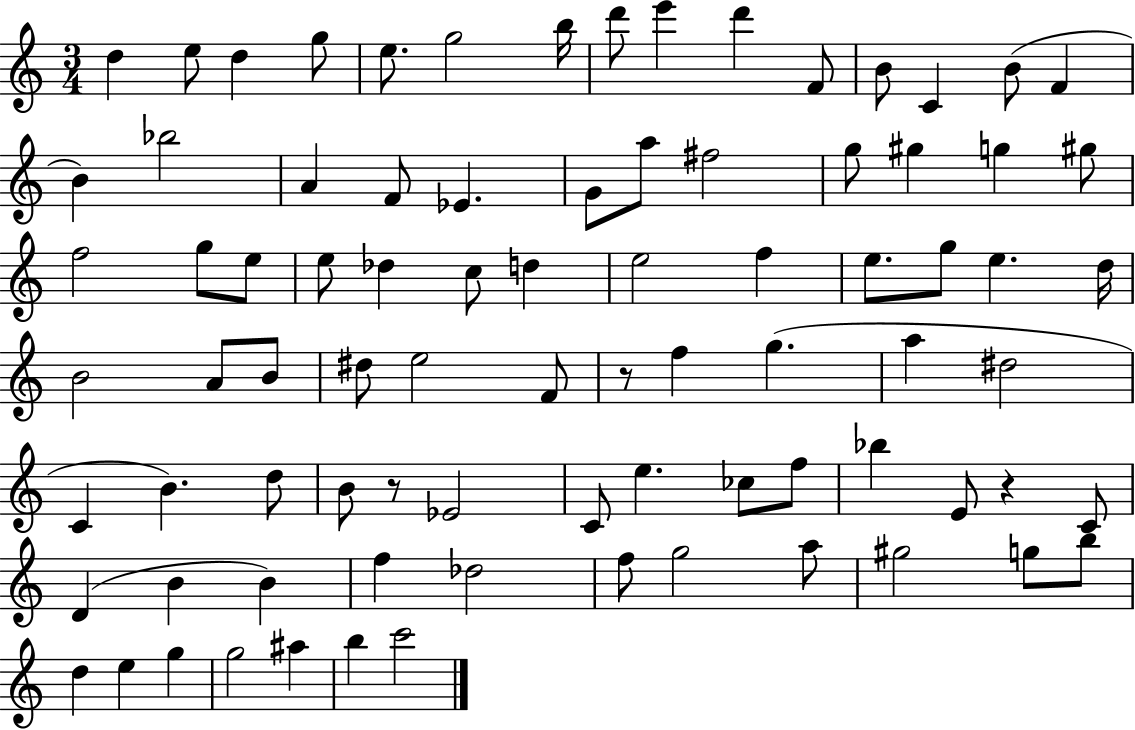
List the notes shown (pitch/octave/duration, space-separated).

D5/q E5/e D5/q G5/e E5/e. G5/h B5/s D6/e E6/q D6/q F4/e B4/e C4/q B4/e F4/q B4/q Bb5/h A4/q F4/e Eb4/q. G4/e A5/e F#5/h G5/e G#5/q G5/q G#5/e F5/h G5/e E5/e E5/e Db5/q C5/e D5/q E5/h F5/q E5/e. G5/e E5/q. D5/s B4/h A4/e B4/e D#5/e E5/h F4/e R/e F5/q G5/q. A5/q D#5/h C4/q B4/q. D5/e B4/e R/e Eb4/h C4/e E5/q. Cb5/e F5/e Bb5/q E4/e R/q C4/e D4/q B4/q B4/q F5/q Db5/h F5/e G5/h A5/e G#5/h G5/e B5/e D5/q E5/q G5/q G5/h A#5/q B5/q C6/h